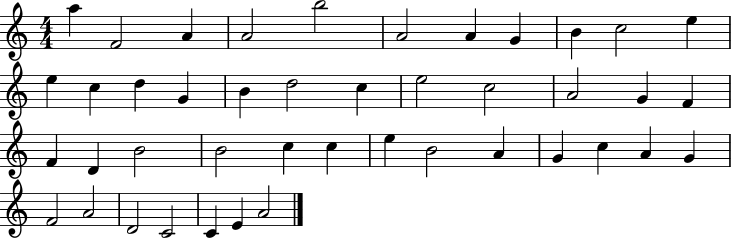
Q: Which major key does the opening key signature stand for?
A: C major